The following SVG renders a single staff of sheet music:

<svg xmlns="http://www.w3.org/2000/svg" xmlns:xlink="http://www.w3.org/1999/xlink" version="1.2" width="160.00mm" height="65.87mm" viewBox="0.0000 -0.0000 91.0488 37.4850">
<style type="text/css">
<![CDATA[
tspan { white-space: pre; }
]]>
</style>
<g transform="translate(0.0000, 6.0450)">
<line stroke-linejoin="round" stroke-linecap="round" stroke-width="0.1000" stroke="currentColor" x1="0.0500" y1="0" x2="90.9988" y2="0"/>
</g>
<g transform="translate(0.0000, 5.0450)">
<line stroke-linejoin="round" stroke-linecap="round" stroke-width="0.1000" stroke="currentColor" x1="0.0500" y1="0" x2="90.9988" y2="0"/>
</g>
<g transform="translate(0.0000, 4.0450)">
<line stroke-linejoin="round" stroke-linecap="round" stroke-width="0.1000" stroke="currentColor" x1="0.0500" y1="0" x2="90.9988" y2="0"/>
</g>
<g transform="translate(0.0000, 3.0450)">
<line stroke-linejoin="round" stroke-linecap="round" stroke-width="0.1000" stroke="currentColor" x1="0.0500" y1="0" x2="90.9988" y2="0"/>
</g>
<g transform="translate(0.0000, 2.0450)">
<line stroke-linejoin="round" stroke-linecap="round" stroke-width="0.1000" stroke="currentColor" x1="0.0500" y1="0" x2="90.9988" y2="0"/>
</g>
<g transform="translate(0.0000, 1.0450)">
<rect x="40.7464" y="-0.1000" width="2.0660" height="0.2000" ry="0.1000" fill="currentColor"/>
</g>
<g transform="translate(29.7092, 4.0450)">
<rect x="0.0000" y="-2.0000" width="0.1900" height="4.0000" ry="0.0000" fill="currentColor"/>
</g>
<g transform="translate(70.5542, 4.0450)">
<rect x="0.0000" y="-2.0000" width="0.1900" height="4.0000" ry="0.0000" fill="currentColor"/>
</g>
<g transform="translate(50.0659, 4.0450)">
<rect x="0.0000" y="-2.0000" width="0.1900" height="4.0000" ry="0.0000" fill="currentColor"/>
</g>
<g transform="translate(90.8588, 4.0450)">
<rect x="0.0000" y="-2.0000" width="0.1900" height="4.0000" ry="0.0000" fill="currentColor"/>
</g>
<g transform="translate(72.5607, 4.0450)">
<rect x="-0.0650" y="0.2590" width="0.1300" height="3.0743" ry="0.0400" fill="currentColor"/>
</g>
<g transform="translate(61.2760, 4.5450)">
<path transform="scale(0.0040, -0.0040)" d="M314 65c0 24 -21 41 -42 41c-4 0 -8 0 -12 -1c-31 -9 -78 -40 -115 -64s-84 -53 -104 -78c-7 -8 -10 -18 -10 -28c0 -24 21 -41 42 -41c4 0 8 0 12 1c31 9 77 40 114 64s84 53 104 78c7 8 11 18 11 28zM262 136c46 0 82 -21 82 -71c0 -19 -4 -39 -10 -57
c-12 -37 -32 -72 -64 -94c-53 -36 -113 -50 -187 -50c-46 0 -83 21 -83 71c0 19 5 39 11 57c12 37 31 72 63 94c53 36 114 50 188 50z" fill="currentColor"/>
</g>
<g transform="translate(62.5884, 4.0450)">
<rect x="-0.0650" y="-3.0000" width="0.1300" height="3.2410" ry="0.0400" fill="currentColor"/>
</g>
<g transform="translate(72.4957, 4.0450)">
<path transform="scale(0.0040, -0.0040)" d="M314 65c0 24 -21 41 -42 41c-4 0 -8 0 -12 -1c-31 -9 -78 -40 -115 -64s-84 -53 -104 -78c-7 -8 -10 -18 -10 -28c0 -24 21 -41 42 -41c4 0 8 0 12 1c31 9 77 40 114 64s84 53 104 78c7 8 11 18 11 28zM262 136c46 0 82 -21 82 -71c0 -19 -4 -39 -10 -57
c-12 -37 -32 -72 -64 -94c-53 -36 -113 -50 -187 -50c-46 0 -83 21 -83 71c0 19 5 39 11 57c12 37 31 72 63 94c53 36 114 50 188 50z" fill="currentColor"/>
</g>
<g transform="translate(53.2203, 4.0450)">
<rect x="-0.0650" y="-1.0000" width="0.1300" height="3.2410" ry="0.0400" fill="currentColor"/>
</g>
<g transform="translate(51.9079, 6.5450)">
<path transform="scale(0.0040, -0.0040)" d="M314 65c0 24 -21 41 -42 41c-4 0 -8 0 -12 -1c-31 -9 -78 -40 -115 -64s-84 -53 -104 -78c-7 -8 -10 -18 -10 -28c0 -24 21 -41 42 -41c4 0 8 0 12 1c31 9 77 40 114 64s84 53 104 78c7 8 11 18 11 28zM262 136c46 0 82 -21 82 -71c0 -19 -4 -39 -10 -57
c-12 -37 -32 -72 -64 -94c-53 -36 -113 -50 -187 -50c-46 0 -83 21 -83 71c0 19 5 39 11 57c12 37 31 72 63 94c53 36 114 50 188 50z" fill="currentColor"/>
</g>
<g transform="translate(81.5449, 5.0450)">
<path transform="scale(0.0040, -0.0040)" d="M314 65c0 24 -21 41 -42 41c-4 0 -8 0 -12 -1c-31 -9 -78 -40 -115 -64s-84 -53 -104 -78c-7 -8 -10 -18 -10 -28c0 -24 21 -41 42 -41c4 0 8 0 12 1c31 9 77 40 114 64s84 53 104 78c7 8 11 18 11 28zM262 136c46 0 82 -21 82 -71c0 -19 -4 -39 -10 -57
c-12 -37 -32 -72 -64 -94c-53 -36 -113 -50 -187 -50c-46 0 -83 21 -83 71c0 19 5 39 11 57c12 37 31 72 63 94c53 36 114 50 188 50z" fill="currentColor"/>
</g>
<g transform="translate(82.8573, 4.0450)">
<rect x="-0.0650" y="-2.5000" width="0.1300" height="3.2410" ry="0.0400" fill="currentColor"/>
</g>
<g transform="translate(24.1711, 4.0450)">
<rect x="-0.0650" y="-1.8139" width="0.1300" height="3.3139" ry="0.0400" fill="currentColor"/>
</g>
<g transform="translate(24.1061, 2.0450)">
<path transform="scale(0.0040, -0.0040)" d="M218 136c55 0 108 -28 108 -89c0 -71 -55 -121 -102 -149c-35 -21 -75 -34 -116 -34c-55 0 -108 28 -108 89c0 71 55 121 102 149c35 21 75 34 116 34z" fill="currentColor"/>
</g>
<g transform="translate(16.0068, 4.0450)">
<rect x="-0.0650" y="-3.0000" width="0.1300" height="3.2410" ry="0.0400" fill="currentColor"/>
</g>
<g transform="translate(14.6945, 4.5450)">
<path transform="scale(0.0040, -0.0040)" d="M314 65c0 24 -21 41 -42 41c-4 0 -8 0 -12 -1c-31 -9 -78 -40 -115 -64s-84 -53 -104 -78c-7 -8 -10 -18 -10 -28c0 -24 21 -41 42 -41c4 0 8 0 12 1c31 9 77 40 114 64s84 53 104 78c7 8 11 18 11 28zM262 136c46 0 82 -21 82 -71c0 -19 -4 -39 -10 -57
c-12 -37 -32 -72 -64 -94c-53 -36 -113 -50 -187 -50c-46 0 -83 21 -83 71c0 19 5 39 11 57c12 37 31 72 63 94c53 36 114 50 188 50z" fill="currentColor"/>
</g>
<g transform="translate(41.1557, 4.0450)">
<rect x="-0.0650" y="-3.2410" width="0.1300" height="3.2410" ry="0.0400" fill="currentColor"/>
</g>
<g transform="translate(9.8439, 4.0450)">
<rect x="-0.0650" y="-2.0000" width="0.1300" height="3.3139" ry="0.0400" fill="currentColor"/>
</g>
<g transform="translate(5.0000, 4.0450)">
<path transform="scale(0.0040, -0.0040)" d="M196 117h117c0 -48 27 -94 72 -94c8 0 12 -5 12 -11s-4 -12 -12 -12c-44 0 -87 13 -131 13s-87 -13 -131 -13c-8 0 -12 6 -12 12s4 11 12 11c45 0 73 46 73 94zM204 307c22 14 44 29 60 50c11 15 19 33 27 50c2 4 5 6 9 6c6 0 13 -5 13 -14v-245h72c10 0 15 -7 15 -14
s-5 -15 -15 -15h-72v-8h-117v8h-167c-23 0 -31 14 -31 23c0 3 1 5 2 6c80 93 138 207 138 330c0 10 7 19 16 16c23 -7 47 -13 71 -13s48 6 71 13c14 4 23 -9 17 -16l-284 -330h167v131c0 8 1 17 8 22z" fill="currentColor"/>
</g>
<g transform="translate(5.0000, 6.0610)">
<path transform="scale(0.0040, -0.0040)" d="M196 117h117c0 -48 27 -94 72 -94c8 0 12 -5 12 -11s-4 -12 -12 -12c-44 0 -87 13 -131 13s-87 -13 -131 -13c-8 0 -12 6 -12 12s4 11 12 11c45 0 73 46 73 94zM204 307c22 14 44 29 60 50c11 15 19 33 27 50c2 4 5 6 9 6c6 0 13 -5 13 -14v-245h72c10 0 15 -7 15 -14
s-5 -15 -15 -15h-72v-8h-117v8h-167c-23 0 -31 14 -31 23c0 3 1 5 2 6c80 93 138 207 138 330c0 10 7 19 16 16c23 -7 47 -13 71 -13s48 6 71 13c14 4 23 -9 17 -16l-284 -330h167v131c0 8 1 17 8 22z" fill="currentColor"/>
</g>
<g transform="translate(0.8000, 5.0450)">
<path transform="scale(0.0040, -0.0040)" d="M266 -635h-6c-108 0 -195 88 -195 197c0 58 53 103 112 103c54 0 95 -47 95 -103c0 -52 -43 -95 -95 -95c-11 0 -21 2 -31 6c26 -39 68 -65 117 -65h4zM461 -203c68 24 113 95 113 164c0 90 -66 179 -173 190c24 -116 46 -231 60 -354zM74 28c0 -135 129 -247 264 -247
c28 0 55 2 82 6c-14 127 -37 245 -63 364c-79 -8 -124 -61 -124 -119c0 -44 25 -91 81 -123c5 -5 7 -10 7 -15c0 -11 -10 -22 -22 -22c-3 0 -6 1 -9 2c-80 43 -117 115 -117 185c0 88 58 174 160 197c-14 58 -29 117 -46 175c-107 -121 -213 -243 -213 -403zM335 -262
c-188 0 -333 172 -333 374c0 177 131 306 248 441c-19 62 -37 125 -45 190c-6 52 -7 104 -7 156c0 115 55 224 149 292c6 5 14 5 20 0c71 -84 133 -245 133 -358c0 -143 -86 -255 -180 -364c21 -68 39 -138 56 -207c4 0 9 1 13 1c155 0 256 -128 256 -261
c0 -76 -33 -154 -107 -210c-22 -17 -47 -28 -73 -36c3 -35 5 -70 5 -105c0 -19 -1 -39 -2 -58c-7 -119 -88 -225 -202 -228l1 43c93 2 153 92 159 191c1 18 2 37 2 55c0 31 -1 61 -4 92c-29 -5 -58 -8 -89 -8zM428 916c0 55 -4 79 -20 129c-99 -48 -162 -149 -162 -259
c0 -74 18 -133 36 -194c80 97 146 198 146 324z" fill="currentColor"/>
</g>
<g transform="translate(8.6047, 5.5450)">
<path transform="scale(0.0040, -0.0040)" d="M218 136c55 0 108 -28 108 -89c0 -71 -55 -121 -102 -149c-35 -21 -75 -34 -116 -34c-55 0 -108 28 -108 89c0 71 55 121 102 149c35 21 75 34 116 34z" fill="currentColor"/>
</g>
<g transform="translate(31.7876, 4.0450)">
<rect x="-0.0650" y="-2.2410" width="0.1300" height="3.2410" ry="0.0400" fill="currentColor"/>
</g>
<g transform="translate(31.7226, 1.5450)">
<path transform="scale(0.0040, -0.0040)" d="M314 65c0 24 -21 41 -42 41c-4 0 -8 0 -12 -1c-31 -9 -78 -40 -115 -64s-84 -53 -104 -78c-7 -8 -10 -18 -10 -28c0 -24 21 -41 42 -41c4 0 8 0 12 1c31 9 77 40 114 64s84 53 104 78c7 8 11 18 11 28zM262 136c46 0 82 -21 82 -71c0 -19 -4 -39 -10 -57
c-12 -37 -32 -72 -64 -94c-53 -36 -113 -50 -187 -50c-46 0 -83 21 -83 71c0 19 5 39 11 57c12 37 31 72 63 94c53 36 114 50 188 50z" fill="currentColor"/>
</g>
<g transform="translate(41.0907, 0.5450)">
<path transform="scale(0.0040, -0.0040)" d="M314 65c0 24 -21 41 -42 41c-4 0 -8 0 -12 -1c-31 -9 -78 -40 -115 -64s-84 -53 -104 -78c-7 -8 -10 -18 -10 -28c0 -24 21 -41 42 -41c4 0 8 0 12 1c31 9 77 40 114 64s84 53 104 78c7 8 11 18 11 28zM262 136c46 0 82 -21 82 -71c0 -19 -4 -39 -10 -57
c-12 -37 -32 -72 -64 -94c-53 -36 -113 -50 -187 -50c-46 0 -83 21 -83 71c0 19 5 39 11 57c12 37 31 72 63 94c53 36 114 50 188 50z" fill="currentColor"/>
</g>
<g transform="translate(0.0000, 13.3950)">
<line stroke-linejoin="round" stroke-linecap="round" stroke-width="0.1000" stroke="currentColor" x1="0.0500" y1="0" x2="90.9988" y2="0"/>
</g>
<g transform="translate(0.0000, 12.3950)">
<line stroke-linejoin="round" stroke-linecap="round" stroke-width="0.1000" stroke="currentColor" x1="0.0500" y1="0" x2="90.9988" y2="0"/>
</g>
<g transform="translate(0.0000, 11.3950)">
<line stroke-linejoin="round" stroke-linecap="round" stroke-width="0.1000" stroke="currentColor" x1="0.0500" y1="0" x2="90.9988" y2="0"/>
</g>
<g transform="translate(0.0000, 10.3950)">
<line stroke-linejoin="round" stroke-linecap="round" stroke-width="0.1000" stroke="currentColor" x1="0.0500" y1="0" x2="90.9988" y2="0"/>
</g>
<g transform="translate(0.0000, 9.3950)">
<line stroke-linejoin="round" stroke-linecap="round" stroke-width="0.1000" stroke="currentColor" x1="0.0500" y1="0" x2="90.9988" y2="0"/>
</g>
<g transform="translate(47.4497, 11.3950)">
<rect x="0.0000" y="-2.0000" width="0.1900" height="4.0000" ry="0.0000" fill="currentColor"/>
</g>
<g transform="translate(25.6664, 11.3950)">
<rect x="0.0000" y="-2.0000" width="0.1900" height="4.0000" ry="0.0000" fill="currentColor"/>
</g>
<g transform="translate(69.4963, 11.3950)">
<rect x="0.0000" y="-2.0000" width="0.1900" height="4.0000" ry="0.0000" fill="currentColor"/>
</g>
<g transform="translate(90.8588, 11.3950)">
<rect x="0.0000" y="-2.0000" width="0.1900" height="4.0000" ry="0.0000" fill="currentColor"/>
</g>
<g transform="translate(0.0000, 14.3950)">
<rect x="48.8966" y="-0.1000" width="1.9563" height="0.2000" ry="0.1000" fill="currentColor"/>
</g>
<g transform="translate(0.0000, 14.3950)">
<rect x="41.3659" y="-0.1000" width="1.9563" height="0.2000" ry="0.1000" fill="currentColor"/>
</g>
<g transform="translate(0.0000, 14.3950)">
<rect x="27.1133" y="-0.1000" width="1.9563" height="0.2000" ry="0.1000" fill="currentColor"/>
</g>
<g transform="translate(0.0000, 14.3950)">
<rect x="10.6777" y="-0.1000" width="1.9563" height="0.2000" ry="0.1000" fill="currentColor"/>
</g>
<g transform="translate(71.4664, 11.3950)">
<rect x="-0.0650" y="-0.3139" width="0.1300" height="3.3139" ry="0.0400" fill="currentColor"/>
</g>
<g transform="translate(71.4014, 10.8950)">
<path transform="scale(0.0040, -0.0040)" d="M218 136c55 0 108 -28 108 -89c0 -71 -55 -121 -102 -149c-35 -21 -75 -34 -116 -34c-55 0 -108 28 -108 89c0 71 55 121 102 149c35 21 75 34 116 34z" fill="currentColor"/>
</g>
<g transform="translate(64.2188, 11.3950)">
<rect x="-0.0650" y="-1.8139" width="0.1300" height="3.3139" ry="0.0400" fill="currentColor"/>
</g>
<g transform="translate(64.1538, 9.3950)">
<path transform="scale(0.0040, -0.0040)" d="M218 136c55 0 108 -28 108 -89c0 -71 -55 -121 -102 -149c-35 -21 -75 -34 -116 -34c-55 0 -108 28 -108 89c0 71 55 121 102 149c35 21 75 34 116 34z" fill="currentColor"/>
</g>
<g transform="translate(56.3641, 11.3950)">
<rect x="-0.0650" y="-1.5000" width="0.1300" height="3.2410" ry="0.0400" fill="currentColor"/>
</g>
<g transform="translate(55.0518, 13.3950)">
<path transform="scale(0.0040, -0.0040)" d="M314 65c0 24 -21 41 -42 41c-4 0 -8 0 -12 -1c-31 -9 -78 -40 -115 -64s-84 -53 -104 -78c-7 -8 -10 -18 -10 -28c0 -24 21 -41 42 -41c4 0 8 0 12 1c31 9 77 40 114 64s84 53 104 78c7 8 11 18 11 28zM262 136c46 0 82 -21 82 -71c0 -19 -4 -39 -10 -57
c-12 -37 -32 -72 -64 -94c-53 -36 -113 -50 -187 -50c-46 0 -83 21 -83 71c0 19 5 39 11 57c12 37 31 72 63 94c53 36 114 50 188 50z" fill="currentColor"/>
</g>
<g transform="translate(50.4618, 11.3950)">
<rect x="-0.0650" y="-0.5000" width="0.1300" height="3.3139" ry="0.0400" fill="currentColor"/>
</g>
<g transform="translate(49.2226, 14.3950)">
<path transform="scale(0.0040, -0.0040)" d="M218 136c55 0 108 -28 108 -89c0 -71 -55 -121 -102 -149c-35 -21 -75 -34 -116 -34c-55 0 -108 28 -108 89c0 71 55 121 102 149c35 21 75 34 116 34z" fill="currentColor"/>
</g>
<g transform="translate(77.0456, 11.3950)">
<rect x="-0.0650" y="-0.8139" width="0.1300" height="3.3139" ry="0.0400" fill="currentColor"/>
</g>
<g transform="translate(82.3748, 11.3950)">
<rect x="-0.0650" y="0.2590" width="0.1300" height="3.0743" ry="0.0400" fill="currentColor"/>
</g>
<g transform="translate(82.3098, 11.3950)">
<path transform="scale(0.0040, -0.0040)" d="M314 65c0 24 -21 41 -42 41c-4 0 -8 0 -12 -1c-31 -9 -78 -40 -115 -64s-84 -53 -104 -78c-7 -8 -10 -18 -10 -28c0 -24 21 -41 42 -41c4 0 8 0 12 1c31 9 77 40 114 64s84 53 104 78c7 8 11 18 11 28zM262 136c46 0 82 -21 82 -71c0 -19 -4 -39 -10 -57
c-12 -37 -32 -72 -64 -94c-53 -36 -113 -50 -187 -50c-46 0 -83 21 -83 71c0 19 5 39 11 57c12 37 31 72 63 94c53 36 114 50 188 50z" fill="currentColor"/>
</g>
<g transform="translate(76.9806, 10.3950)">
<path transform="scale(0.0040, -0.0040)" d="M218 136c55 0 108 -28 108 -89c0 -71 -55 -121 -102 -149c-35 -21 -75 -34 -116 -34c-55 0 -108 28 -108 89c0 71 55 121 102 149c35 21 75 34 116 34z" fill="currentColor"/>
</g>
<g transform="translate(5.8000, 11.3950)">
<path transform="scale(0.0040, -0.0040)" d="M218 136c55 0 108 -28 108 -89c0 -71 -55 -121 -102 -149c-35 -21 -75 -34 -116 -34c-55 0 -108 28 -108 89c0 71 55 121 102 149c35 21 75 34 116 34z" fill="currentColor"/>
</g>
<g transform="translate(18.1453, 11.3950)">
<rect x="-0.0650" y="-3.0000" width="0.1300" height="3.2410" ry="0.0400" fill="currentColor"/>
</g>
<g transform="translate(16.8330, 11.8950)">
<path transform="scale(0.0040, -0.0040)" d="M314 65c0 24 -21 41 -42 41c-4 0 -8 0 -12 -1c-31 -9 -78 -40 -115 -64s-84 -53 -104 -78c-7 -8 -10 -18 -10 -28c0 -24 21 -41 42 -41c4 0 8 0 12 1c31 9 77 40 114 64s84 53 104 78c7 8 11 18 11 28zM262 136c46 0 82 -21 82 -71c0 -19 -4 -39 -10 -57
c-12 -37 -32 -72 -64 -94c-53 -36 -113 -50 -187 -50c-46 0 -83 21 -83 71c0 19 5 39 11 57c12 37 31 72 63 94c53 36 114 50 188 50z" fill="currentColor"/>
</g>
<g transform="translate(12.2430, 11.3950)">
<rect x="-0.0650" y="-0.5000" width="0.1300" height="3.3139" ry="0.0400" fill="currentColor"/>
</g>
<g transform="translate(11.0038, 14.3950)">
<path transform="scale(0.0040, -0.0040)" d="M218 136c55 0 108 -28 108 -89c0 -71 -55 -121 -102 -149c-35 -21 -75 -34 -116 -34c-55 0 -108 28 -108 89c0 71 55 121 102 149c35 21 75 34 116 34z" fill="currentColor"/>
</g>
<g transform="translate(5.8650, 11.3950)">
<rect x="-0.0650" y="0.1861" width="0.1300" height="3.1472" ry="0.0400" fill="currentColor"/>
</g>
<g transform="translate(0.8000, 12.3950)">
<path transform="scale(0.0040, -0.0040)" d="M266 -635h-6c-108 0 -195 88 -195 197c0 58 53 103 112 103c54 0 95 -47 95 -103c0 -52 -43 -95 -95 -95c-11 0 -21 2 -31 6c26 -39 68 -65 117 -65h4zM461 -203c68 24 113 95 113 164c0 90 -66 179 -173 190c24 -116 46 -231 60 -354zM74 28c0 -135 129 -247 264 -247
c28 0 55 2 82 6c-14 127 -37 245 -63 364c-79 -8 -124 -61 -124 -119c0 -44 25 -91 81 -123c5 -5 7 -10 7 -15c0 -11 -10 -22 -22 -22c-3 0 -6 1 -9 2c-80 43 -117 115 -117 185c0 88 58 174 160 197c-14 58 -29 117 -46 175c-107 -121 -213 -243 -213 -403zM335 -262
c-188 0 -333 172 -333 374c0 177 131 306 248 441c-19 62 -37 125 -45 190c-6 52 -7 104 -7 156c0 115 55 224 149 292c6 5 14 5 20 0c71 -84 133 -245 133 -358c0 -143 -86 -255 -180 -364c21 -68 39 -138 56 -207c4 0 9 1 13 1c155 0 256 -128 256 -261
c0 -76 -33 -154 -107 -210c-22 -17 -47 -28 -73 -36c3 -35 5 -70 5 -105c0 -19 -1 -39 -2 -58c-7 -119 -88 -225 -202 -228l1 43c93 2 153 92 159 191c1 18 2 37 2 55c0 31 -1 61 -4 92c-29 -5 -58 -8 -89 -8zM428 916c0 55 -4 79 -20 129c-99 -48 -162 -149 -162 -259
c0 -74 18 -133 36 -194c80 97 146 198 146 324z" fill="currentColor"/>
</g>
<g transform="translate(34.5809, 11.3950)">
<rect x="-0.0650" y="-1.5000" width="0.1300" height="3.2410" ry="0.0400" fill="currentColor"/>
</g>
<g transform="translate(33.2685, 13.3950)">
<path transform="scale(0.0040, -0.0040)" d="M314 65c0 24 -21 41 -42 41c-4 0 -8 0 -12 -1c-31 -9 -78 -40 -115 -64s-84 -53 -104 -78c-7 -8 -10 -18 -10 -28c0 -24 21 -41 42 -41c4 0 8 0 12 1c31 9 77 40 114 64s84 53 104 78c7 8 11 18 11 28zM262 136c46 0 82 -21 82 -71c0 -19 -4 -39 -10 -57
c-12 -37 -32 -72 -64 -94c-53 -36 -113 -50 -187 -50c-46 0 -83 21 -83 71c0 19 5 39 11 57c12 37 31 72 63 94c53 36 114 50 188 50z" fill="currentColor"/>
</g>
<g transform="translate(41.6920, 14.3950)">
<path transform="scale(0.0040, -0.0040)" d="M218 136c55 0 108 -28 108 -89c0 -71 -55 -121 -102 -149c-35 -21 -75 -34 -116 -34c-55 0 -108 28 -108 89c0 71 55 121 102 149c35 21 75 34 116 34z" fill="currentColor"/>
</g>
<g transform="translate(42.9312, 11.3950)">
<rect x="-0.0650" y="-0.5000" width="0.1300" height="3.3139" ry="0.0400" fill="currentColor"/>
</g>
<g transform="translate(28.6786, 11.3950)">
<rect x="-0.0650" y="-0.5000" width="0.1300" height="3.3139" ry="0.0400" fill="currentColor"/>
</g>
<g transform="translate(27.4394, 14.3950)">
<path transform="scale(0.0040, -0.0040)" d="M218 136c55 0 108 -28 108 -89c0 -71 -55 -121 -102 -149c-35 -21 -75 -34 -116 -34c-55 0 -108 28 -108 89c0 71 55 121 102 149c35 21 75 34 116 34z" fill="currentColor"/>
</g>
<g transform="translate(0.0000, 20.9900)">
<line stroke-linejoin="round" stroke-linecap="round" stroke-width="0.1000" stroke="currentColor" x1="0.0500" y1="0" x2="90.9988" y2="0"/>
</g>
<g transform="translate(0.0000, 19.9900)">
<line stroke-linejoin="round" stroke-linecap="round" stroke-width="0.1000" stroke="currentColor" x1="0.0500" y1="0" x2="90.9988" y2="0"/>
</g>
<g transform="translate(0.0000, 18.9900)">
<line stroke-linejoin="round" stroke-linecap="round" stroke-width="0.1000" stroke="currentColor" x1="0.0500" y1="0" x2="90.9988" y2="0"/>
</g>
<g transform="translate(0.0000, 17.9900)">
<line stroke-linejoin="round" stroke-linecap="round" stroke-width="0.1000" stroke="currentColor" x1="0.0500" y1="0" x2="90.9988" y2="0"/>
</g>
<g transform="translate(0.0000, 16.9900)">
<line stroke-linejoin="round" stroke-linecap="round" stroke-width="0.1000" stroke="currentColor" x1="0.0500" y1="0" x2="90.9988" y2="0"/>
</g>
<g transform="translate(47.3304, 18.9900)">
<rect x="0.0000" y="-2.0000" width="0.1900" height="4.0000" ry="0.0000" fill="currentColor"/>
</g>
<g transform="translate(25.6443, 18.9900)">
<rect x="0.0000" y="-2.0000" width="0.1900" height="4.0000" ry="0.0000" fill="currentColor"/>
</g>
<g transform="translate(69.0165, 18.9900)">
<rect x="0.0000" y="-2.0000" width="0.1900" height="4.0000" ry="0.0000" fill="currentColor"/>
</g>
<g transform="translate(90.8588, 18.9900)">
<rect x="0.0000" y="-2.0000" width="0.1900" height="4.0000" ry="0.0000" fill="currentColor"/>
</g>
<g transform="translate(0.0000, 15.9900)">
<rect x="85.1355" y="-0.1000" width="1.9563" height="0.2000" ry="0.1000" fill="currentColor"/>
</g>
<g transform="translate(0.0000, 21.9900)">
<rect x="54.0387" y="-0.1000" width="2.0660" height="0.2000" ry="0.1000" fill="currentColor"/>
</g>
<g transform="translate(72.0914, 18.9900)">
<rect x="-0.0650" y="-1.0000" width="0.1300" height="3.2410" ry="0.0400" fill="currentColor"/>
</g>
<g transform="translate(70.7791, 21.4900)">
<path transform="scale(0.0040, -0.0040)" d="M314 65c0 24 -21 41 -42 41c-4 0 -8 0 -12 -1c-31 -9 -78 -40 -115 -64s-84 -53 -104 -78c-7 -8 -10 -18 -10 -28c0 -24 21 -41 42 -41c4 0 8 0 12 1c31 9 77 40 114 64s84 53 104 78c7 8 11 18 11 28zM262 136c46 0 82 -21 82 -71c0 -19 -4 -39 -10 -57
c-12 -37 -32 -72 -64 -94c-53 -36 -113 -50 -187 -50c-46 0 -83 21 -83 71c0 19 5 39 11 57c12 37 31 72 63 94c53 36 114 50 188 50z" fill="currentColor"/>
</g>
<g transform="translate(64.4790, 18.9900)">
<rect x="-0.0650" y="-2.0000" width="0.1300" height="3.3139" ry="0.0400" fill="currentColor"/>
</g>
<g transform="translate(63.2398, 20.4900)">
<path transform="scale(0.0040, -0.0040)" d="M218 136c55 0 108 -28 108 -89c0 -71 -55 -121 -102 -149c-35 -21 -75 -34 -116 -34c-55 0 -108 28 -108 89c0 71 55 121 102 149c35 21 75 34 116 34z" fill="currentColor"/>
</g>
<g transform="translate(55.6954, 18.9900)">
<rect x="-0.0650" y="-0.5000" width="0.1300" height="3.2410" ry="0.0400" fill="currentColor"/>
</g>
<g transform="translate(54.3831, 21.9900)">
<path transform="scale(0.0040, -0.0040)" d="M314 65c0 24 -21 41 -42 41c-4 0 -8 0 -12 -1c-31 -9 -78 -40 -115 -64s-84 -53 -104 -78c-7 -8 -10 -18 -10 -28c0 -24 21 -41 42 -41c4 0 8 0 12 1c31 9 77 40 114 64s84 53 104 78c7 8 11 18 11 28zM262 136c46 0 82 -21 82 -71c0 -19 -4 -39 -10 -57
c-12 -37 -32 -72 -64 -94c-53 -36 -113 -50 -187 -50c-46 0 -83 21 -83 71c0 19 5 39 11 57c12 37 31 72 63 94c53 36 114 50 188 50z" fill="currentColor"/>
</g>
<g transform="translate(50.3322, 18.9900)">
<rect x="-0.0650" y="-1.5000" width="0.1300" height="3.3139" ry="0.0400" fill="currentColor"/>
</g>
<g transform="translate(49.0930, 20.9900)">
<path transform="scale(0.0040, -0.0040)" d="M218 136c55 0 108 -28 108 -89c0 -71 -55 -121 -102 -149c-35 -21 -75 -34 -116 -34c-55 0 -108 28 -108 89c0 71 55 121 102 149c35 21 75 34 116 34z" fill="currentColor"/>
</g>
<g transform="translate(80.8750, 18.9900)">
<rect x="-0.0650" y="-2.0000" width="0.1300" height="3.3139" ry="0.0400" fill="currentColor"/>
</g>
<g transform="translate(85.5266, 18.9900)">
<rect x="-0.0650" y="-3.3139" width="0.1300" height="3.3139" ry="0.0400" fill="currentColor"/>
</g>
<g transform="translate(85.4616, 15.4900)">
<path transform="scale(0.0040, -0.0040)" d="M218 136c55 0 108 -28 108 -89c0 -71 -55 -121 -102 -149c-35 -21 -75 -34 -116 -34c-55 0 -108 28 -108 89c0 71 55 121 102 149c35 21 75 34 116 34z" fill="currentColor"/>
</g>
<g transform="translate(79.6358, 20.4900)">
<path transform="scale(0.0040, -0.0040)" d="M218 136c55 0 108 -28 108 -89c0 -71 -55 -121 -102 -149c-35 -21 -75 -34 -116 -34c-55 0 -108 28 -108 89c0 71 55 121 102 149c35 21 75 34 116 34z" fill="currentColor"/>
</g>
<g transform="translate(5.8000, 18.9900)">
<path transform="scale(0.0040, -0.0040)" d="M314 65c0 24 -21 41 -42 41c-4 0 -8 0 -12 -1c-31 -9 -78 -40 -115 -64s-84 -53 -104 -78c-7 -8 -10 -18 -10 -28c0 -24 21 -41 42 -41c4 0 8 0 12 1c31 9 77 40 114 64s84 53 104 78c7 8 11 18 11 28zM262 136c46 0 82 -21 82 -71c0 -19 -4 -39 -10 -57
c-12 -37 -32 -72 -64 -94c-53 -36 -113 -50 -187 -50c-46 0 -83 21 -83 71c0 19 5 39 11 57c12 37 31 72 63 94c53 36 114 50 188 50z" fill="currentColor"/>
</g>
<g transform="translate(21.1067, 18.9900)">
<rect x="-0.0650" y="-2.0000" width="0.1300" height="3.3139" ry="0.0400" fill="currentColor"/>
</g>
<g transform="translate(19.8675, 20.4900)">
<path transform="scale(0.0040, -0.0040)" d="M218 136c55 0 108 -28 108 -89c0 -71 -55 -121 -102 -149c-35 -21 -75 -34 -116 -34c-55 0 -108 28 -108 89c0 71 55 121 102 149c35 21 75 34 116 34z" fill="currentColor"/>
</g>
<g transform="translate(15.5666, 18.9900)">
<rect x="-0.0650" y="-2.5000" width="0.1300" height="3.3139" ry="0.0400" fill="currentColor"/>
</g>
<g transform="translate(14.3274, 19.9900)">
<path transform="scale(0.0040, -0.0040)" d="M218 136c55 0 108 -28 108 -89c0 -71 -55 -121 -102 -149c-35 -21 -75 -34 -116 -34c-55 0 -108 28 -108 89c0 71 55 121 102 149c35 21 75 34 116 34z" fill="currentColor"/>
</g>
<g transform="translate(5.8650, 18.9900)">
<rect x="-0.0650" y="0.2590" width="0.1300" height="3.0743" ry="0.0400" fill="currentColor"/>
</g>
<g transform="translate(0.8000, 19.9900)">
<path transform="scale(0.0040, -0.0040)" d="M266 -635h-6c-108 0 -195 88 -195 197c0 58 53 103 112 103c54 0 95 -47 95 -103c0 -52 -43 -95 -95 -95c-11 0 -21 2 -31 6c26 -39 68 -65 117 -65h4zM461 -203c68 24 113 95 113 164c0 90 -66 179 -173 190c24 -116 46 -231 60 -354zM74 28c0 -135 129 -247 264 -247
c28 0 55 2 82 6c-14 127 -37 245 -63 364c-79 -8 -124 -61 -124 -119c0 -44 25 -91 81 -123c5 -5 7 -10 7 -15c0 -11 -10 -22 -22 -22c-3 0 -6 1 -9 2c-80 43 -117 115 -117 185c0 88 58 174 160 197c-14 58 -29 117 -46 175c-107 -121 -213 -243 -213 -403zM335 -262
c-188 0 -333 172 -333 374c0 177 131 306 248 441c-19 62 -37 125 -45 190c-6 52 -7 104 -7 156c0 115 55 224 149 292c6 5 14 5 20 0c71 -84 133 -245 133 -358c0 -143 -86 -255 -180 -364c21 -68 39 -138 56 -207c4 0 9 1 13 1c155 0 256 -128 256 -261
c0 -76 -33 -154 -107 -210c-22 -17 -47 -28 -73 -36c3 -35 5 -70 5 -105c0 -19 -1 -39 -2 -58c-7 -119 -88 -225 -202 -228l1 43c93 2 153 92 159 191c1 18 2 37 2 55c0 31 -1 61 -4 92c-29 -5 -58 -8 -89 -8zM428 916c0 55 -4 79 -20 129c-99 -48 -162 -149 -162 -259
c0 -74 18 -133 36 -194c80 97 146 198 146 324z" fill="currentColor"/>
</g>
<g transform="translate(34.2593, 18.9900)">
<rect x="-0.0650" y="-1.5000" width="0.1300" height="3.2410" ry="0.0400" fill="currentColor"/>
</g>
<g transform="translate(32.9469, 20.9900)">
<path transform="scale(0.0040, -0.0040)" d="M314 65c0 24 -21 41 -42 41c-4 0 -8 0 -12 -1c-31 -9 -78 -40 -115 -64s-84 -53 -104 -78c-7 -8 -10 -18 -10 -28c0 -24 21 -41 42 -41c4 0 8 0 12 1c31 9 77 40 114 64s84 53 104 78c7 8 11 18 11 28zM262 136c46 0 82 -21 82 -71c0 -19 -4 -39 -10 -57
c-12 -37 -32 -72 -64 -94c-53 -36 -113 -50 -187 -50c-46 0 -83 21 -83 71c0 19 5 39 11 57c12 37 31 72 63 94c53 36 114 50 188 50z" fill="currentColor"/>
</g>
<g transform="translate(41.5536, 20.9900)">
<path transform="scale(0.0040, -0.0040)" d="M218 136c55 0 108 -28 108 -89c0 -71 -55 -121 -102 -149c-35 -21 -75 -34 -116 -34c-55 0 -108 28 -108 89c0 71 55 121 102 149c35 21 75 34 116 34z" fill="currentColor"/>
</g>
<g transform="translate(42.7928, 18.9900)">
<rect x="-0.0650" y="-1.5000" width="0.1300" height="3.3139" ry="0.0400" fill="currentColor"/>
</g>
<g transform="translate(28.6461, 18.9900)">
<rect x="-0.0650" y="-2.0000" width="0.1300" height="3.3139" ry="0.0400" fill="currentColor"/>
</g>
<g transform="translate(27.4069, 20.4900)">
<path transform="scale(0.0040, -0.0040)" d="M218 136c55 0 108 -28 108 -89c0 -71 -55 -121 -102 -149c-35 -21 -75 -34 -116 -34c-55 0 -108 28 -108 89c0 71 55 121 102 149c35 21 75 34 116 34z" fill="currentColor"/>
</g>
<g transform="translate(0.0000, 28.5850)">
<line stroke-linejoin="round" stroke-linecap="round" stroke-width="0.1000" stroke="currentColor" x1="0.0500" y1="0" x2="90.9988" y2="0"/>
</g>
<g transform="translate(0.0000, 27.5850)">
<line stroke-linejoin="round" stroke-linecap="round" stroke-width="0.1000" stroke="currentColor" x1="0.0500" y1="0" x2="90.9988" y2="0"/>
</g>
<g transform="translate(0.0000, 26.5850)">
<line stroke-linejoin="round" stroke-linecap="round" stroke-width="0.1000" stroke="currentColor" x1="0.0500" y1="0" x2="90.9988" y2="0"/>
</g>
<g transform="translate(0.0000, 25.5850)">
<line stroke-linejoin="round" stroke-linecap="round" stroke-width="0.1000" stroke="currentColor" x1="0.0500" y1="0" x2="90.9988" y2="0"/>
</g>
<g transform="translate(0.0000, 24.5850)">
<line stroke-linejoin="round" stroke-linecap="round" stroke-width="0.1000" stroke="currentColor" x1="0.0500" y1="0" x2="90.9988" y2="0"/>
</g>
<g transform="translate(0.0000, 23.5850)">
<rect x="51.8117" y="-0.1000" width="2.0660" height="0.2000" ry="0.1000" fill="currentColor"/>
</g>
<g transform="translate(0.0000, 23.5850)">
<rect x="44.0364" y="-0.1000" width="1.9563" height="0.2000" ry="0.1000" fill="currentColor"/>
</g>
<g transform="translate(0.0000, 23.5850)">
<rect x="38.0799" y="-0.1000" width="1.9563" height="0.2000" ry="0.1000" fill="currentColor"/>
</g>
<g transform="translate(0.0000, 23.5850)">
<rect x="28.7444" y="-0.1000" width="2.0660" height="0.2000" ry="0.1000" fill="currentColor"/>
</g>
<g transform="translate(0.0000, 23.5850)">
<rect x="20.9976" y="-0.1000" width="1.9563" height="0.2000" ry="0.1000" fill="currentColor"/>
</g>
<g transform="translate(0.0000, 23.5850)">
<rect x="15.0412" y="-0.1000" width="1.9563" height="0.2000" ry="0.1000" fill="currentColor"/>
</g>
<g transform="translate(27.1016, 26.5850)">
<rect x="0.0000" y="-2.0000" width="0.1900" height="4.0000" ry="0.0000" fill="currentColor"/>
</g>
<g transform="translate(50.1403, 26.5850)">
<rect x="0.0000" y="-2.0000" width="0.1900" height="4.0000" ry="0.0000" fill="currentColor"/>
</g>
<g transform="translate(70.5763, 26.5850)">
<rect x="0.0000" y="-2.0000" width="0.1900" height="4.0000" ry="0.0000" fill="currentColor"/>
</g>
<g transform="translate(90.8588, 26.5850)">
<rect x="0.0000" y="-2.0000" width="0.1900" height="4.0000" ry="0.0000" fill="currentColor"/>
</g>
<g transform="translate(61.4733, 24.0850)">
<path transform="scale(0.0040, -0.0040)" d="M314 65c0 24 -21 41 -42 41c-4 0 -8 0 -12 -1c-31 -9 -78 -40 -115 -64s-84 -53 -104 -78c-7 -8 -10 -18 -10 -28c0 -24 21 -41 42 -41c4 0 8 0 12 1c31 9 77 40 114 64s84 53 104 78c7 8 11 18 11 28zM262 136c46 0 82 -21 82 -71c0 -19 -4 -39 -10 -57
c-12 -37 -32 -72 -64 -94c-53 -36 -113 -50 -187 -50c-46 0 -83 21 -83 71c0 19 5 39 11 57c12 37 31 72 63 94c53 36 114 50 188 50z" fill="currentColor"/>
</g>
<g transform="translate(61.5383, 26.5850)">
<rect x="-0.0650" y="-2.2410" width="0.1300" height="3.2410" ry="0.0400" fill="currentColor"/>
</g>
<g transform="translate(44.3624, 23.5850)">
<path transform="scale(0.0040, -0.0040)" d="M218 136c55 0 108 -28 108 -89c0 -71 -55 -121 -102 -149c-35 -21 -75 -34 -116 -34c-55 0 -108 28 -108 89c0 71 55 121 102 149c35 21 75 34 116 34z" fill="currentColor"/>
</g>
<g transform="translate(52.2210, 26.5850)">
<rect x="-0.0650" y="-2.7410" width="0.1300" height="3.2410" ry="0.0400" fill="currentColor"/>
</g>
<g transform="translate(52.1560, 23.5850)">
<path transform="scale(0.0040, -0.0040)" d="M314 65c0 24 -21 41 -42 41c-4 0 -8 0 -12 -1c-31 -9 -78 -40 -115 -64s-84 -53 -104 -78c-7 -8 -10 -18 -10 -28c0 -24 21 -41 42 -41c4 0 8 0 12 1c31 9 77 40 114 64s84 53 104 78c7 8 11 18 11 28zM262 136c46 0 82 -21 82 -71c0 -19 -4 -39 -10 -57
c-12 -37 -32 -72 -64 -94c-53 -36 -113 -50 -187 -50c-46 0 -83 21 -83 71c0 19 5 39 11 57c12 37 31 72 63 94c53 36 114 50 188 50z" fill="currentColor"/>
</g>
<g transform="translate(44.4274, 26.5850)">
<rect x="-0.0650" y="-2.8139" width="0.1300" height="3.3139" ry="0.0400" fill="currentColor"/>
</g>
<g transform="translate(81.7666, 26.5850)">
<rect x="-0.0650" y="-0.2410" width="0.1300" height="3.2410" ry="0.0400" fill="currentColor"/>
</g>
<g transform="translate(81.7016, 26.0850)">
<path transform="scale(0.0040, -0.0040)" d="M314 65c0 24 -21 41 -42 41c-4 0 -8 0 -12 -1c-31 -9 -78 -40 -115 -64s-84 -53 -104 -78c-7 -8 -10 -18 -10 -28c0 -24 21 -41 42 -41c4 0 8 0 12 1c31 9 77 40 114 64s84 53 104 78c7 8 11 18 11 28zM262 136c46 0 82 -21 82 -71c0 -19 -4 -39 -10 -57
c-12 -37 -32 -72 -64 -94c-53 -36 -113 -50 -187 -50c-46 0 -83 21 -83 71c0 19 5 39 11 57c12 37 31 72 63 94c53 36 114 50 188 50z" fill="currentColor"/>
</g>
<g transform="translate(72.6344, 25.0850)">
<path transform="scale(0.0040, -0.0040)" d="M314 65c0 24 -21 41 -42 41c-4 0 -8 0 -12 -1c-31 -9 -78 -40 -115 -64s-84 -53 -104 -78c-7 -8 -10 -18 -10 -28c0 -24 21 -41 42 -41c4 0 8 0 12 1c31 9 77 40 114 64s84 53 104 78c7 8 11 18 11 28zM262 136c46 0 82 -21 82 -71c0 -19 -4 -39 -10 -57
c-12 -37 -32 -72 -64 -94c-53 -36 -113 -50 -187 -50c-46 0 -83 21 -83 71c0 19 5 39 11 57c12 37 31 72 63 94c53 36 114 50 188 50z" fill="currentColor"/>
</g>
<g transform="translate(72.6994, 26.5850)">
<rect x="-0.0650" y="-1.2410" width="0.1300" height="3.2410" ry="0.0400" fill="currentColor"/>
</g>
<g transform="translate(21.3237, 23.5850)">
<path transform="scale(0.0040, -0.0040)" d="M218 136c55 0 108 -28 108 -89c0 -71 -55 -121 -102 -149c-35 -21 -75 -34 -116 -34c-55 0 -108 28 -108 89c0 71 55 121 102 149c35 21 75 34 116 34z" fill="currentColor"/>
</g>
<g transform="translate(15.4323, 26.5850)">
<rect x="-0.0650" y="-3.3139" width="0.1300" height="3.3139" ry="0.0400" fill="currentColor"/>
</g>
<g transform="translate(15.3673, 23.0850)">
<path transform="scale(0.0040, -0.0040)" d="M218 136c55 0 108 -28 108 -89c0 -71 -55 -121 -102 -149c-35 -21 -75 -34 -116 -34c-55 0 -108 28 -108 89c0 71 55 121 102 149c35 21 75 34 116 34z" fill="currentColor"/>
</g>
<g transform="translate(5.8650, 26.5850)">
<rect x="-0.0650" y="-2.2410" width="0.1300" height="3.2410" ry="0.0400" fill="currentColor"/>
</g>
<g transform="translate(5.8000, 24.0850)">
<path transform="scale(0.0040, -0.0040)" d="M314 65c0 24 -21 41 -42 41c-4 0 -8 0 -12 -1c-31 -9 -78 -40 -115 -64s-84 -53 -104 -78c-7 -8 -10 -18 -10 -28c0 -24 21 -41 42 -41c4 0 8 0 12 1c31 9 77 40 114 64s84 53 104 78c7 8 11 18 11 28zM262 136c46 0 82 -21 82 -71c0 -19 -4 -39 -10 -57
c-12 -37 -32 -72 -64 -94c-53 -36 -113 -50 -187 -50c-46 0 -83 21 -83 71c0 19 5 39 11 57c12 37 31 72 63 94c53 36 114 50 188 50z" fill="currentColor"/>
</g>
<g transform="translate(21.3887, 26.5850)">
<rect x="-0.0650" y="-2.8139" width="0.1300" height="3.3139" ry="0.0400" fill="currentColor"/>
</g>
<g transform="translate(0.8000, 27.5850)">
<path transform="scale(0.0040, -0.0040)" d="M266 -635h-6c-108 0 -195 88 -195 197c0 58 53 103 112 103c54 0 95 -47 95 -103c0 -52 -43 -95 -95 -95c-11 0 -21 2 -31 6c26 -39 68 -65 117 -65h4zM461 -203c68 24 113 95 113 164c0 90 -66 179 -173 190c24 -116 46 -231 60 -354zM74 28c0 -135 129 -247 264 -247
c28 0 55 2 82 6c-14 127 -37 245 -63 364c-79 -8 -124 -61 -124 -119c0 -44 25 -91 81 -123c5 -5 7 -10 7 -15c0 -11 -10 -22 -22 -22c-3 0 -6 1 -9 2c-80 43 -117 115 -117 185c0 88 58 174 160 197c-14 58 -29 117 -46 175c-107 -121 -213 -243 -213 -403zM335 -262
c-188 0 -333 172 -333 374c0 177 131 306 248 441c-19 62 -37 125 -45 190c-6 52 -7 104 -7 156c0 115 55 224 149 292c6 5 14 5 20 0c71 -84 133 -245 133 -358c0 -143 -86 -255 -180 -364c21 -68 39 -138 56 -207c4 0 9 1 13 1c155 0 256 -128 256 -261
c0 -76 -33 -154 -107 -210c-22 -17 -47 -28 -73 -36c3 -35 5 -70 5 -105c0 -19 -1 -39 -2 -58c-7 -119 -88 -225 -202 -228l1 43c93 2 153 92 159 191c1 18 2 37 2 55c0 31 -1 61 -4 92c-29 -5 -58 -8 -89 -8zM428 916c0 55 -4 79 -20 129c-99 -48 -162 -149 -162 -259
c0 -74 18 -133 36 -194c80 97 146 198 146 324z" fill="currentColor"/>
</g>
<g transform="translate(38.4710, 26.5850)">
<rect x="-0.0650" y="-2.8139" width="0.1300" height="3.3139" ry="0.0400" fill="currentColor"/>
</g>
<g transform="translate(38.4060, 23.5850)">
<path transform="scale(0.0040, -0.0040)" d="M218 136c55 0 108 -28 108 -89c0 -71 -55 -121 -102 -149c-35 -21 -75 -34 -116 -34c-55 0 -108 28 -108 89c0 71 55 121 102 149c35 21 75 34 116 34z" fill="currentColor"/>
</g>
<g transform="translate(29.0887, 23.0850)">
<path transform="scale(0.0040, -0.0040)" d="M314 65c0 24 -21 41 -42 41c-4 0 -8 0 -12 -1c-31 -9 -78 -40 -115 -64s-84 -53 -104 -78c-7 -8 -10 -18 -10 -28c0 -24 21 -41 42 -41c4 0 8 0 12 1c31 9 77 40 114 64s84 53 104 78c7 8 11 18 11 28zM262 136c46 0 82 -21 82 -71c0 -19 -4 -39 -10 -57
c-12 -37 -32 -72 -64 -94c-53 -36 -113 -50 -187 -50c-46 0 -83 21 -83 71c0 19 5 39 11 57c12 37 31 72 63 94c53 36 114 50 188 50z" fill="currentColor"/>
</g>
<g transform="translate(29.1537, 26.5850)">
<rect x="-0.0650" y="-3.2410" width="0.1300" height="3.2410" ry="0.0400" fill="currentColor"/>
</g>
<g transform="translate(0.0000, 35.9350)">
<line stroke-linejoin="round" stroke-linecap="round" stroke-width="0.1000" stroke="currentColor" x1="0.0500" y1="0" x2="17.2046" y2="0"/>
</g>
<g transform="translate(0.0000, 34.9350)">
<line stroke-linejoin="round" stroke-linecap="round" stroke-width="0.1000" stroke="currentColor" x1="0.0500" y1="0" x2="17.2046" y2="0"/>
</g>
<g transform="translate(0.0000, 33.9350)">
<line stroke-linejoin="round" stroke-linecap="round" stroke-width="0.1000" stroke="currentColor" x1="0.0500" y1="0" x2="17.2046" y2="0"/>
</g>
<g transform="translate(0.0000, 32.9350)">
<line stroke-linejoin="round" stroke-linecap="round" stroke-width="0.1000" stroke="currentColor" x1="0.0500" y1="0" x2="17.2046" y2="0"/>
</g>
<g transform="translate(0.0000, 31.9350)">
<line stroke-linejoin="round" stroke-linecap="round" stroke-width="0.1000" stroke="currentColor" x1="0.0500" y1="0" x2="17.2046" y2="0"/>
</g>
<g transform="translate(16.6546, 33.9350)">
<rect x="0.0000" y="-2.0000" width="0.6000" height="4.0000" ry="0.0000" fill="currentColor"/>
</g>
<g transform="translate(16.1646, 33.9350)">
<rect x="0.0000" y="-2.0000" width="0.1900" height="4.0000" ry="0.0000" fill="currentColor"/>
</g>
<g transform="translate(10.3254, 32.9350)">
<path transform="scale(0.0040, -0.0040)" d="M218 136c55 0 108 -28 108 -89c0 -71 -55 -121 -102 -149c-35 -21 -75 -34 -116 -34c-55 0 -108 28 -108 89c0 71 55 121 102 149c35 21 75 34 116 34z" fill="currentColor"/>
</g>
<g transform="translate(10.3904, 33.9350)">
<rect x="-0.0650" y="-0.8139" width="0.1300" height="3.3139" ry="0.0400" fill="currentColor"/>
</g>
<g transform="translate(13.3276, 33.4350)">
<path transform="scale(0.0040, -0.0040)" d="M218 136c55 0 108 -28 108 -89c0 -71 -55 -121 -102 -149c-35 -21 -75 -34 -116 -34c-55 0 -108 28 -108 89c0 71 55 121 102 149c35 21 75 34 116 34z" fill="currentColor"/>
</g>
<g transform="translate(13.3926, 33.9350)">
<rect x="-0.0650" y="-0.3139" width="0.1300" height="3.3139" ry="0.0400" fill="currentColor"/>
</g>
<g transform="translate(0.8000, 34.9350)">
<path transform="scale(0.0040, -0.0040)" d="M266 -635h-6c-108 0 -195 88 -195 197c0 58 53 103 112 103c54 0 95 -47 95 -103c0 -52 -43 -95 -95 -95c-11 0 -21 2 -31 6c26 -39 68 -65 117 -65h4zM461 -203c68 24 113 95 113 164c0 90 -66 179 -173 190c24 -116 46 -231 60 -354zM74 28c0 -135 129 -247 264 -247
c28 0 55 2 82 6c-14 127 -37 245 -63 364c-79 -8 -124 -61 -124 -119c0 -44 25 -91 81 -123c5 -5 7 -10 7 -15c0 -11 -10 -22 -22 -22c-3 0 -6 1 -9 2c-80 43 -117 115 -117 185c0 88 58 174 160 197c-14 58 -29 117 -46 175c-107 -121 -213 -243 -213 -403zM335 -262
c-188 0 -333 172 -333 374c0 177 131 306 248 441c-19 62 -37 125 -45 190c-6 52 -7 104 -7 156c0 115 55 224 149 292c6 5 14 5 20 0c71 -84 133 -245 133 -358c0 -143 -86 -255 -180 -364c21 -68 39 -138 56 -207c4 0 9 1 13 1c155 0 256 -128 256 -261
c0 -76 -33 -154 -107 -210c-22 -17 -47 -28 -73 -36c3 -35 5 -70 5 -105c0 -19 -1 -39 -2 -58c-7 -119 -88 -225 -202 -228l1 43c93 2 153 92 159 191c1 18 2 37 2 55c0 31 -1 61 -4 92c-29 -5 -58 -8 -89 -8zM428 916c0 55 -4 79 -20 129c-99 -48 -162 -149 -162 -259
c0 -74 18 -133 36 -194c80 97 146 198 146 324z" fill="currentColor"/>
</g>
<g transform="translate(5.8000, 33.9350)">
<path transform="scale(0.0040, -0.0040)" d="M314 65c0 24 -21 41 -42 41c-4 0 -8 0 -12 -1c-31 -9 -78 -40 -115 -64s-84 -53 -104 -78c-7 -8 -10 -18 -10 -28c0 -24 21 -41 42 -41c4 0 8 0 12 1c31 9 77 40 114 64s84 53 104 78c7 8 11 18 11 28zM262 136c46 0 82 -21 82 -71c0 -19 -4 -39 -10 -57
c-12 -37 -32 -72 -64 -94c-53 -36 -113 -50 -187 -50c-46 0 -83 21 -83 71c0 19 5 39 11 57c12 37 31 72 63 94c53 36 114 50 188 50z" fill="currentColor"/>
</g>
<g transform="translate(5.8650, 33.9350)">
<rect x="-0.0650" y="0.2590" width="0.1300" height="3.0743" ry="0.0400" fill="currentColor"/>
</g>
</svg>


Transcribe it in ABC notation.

X:1
T:
M:4/4
L:1/8
K:C
F2 A4 f2 | g4 b4 | D4 A4 | B4 G4 |
B2 C2 A4 | C2 E4 C2 | C2 E4 f2 | c2 d2 B4 |
B4 G2 F2 | F2 E4 E2 | E2 C4 F2 | D4 F2 b2 |
g4 b2 a2 | b4 a2 a2 | a4 g4 | e4 c4 |
B4 d2 c2 |]